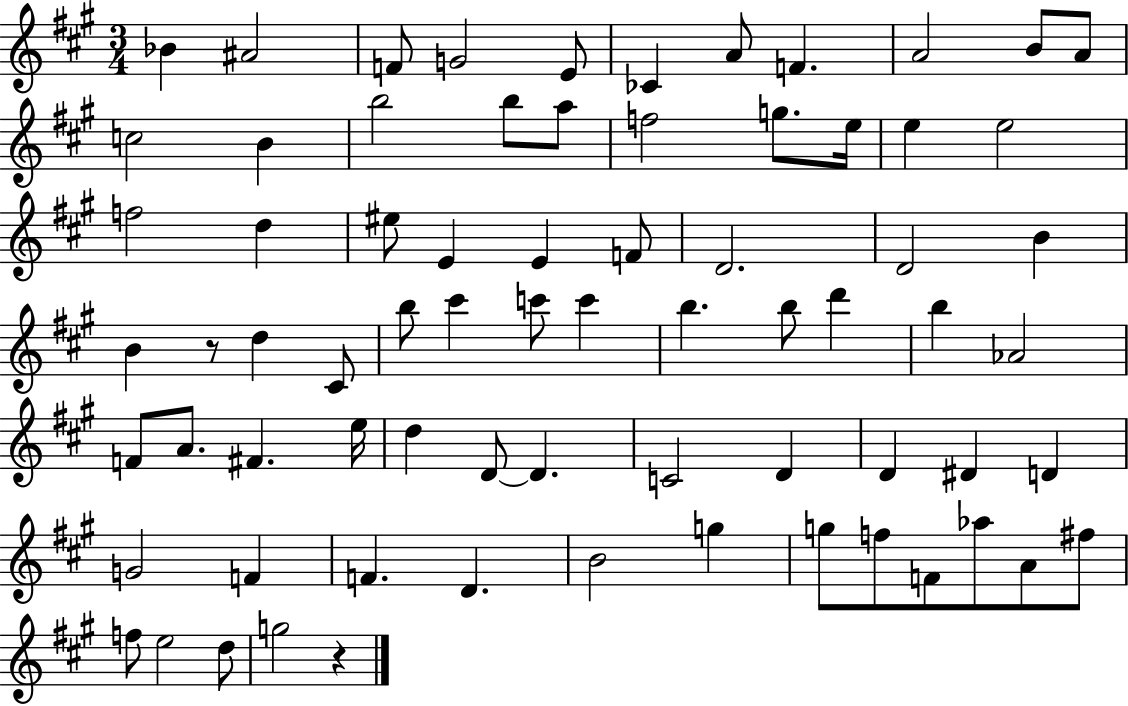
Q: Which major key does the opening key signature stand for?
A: A major